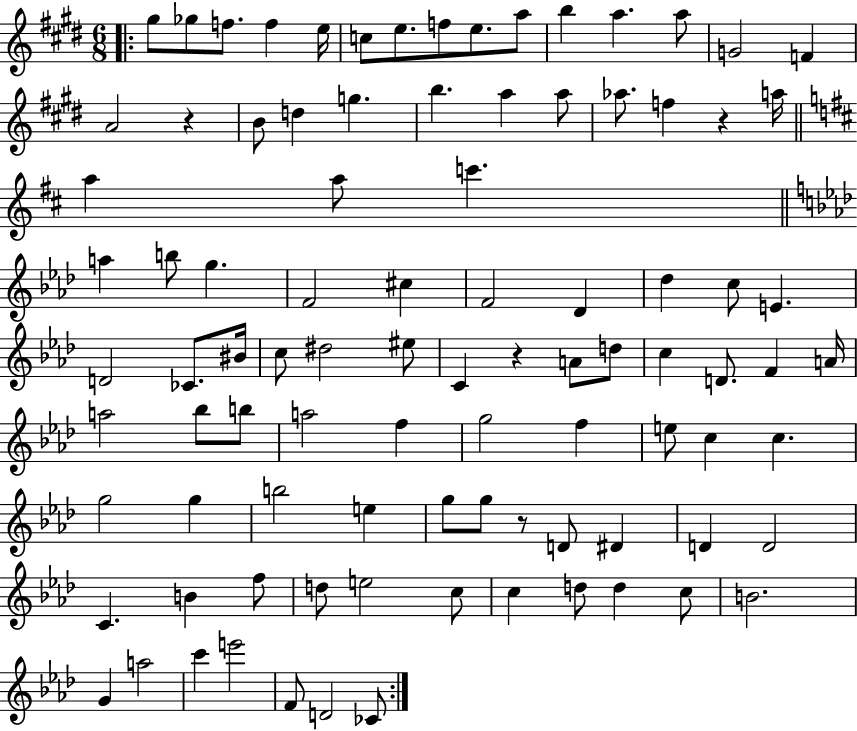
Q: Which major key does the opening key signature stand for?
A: E major